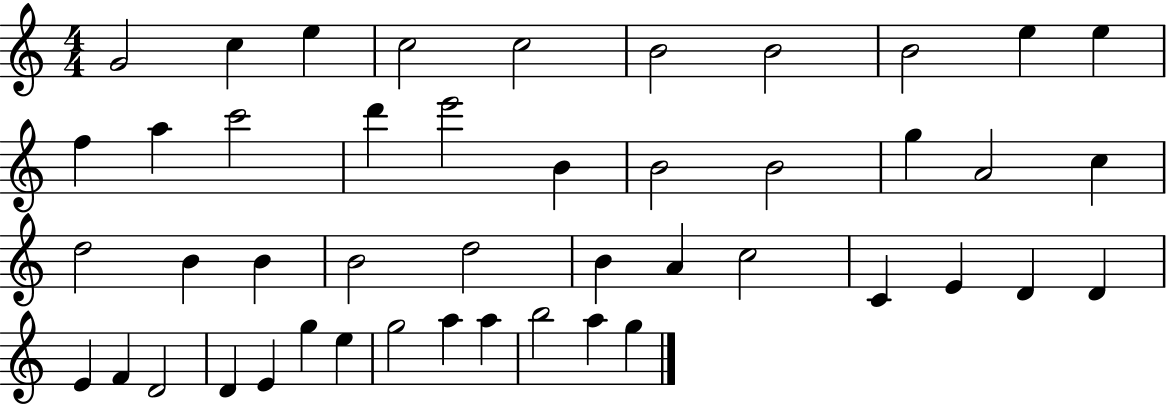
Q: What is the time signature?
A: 4/4